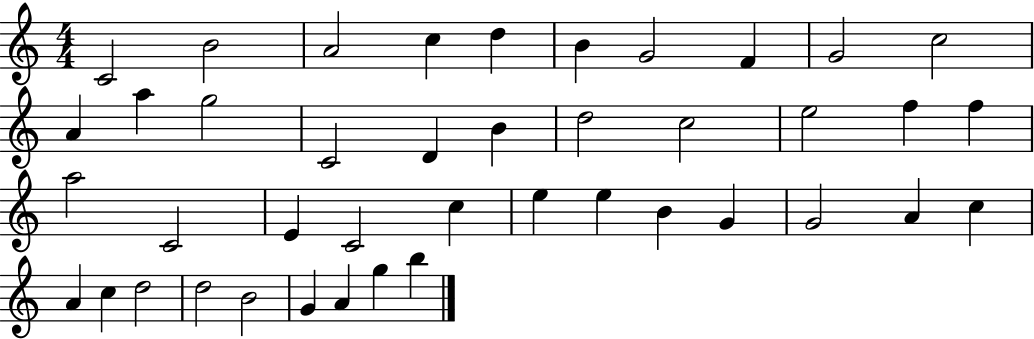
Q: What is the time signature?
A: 4/4